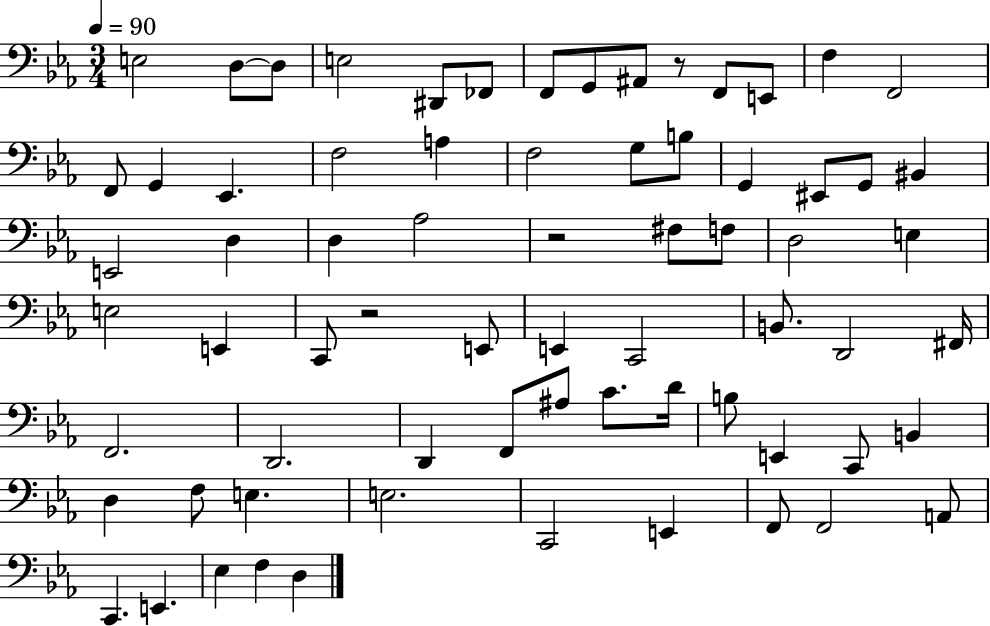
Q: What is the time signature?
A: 3/4